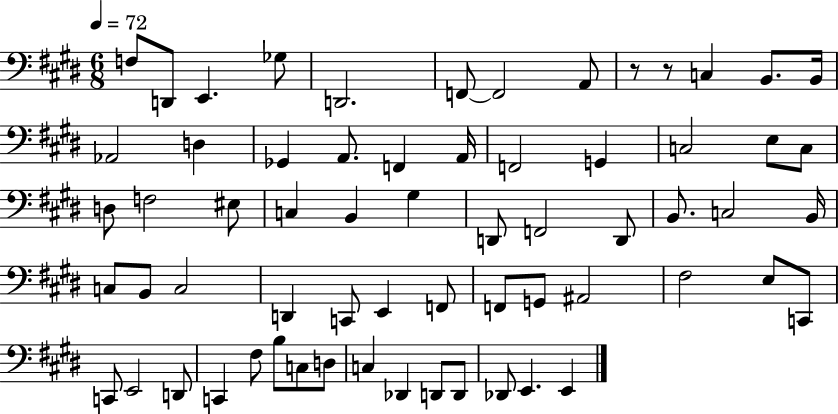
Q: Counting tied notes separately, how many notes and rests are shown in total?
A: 64